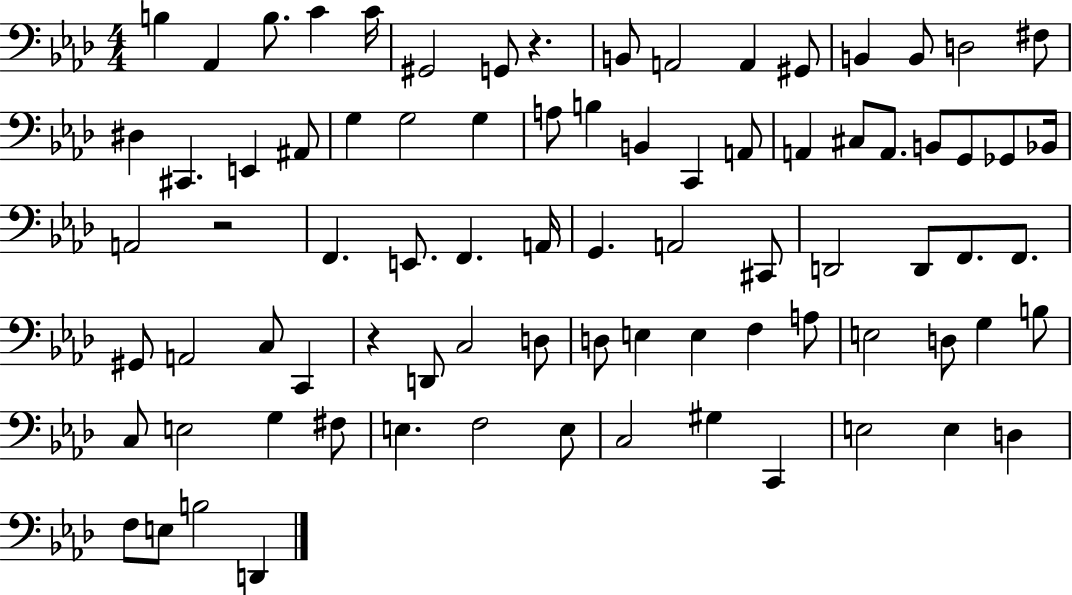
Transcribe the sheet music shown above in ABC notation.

X:1
T:
M:4/4
L:1/8
K:Ab clef=bass
=B,2 A,,2 =B,3/2 C2 C/2 | ^G,,4 =G,, z3 | =B,, =A,,4 =A,,2 ^G,, | =B,,2 =B,, =D,4 ^F, |
^D,2 ^C,,3 =E,,2 ^A,, | G,2 G,4 G,2 | =A, =B,2 =B,,2 C,,2 =A,, | =A,,2 ^C, =A,,3/2 =B,, G,, _G,, _B,,/2 |
=A,,4 z4 | F,,3 =E,,3/2 F,,3 =A,,/2 | G,,3 =A,,4 ^C,, | =D,,4 =D,, F,,3/2 F,,3/2 |
^G,, =A,,4 C, C,,2 | z2 =D,, C,4 =D, | =D, =E,2 =E,2 F,2 =A, | =E,4 =D, G,2 =B, |
C, =E,4 G,2 ^F, | =E,3 F,4 =E, | C,4 ^G,2 C,,2 | =E,4 =E,2 =D,2 |
F, =E, =B,4 =D,,2 |]